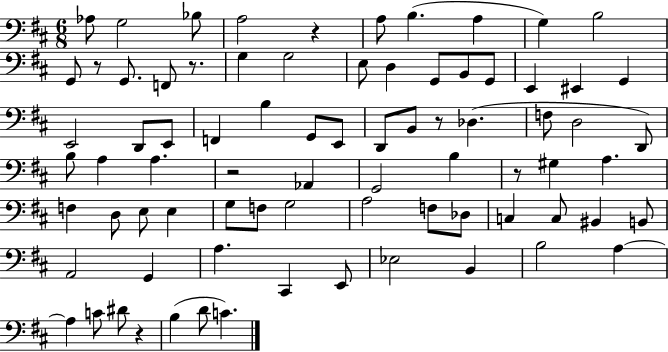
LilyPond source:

{
  \clef bass
  \numericTimeSignature
  \time 6/8
  \key d \major
  aes8 g2 bes8 | a2 r4 | a8 b4.( a4 | g4) b2 | \break g,8 r8 g,8. f,8 r8. | g4 g2 | e8 d4 g,8 b,8 g,8 | e,4 eis,4 g,4 | \break e,2 d,8 e,8 | f,4 b4 g,8 e,8 | d,8 b,8 r8 des4.( | f8 d2 d,8) | \break b8 a4 a4. | r2 aes,4 | g,2 b4 | r8 gis4 a4. | \break f4 d8 e8 e4 | g8 f8 g2 | a2 f8 des8 | c4 c8 bis,4 b,8 | \break a,2 g,4 | a4. cis,4 e,8 | ees2 b,4 | b2 a4~ | \break a4 c'8 dis'8 r4 | b4( d'8 c'4.) | \bar "|."
}